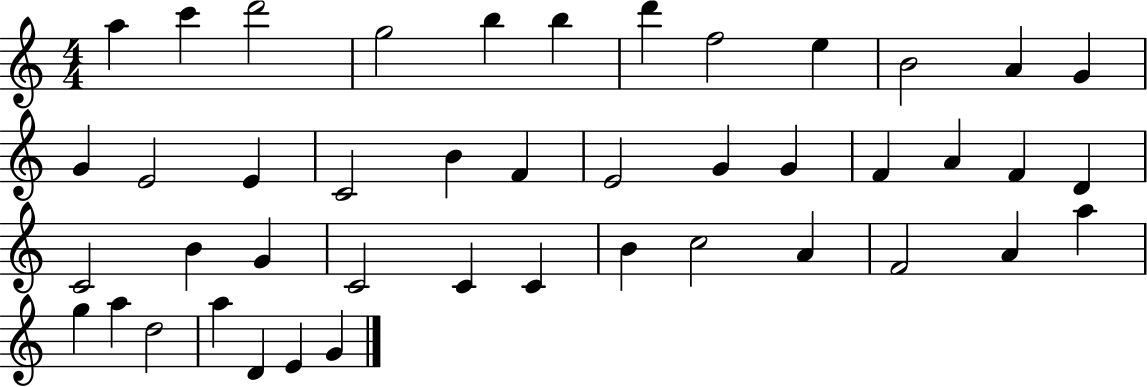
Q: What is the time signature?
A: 4/4